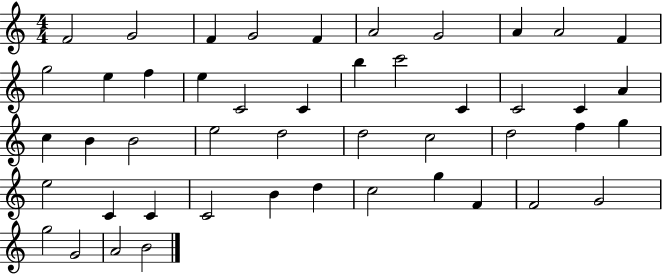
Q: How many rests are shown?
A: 0